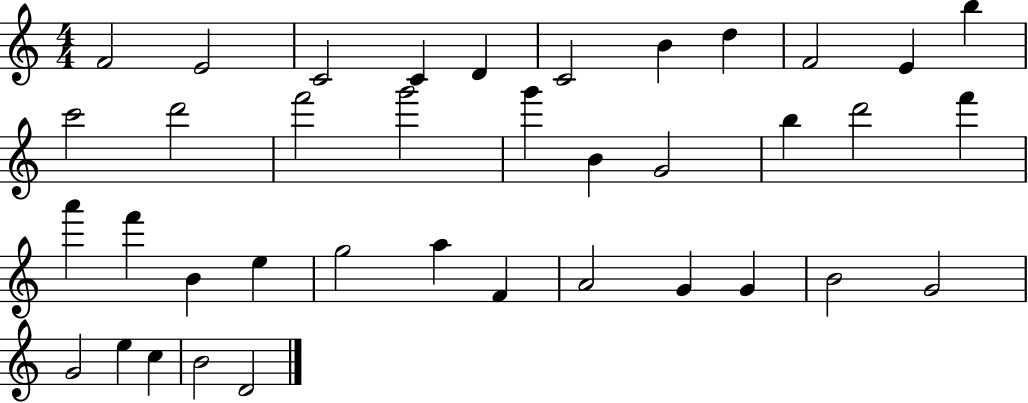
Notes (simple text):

F4/h E4/h C4/h C4/q D4/q C4/h B4/q D5/q F4/h E4/q B5/q C6/h D6/h F6/h G6/h G6/q B4/q G4/h B5/q D6/h F6/q A6/q F6/q B4/q E5/q G5/h A5/q F4/q A4/h G4/q G4/q B4/h G4/h G4/h E5/q C5/q B4/h D4/h